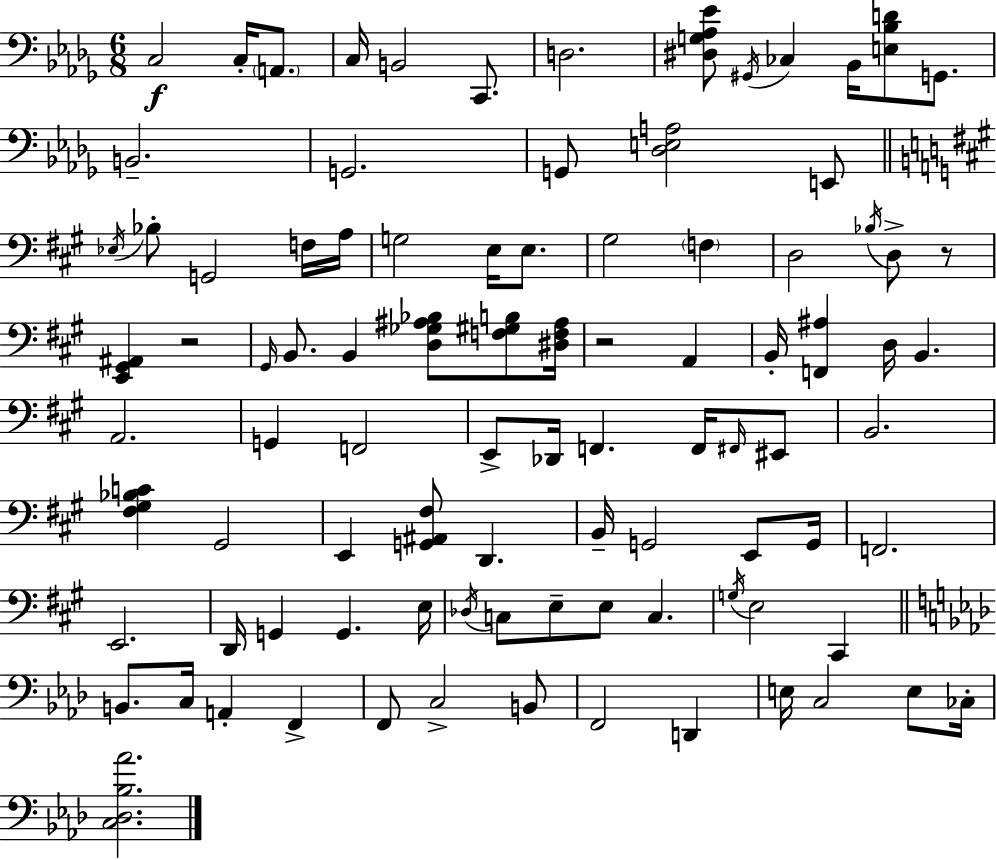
{
  \clef bass
  \numericTimeSignature
  \time 6/8
  \key bes \minor
  c2\f c16-. \parenthesize a,8. | c16 b,2 c,8. | d2. | <dis g aes ees'>8 \acciaccatura { gis,16 } ces4 bes,16 <e bes d'>8 g,8. | \break b,2.-- | g,2. | g,8 <des e a>2 e,8 | \bar "||" \break \key a \major \acciaccatura { ees16 } bes8-. g,2 f16 a16 | g2 e16 e8. | gis2 \parenthesize f4 | d2 \acciaccatura { bes16 } d8-> r8 | \break <e, gis, ais,>4 r2 | \grace { gis,16 } b,8. b,4 <d ges ais bes>8 <f gis b>8 <dis f ais>16 | r2 a,4 | b,16-. <f, ais>4 d16 b,4. | \break a,2. | g,4 f,2 | e,8-> des,16 f,4. f,16 \grace { fis,16 } eis,8 | b,2. | \break <fis gis bes c'>4 gis,2 | e,4 <g, ais, fis>8 d,4. | b,16-- g,2 e,8 g,16 | f,2. | \break e,2. | d,16 g,4 g,4. e16 | \acciaccatura { des16 } c8 e8-- e8 c4. | \acciaccatura { g16 } e2 cis,4 | \break \bar "||" \break \key aes \major b,8. c16 a,4-. f,4-> | f,8 c2-> b,8 | f,2 d,4 | e16 c2 e8 ces16-. | \break <c des bes aes'>2. | \bar "|."
}